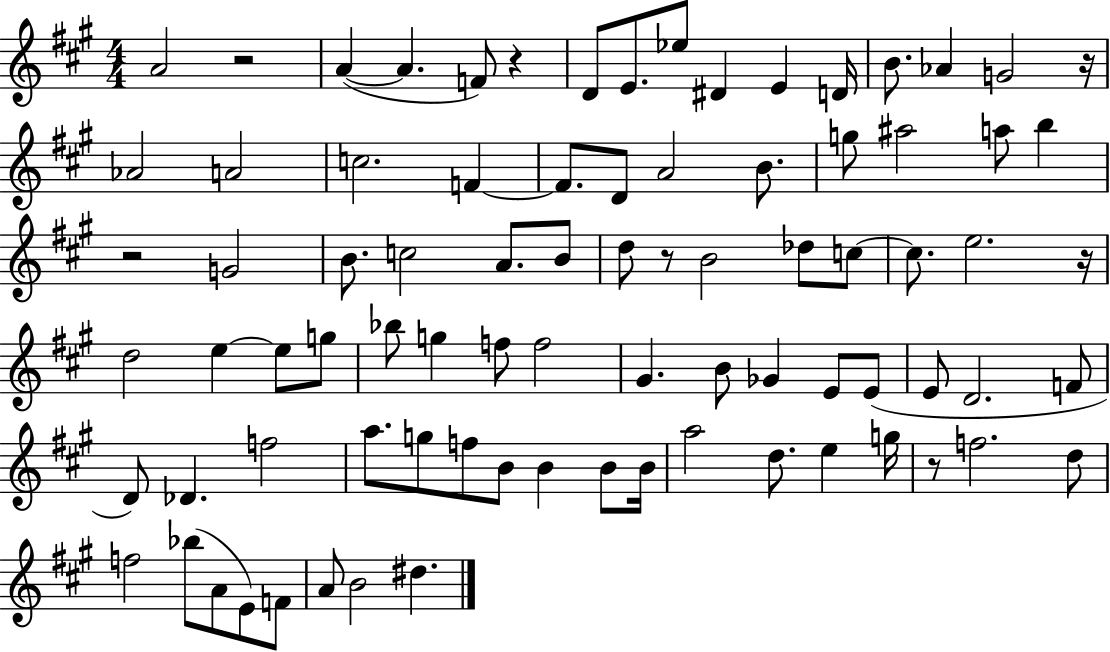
X:1
T:
M:4/4
L:1/8
K:A
A4 z4 | (A2- A3 =F) z2 | D E3/2 _e ^D2 =E2 =D/2 | B3/2 _A2 =G4 z/2 |
_A4 =A4 | =c6 =F2- | =F3/2 D A4 B3/2 | =g ^a4 =a b2 |
z4 =G4 | B3/2 =c4 A3/2 B | d z B4 _d =c- | =c3/2 e6 z/2 |
d4 e2- e =g | _b =g2 =f =f4 | G3 B _G2 E (E | E D6 =F |
D) _D3 =f4 | a3/2 =g =f B B2 B B/2 | a4 d3/2 e2 =g/2 | z =f6 d |
=f4 (_b A E) =F | A B4 ^d3 |]